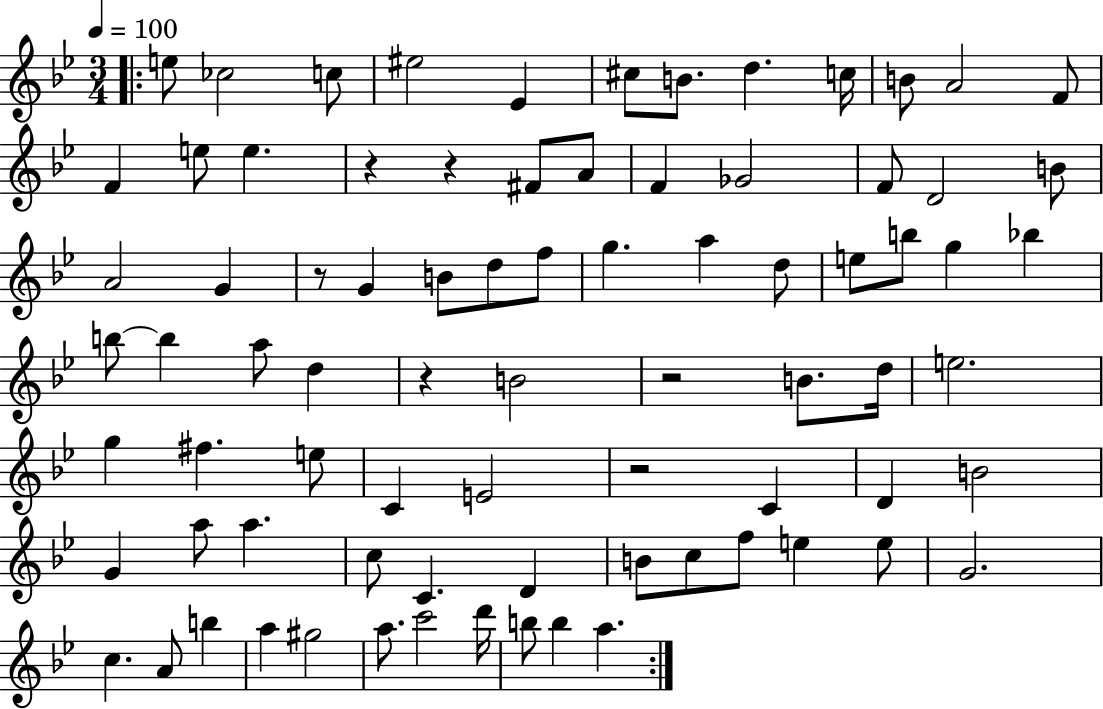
E5/e Cb5/h C5/e E#5/h Eb4/q C#5/e B4/e. D5/q. C5/s B4/e A4/h F4/e F4/q E5/e E5/q. R/q R/q F#4/e A4/e F4/q Gb4/h F4/e D4/h B4/e A4/h G4/q R/e G4/q B4/e D5/e F5/e G5/q. A5/q D5/e E5/e B5/e G5/q Bb5/q B5/e B5/q A5/e D5/q R/q B4/h R/h B4/e. D5/s E5/h. G5/q F#5/q. E5/e C4/q E4/h R/h C4/q D4/q B4/h G4/q A5/e A5/q. C5/e C4/q. D4/q B4/e C5/e F5/e E5/q E5/e G4/h. C5/q. A4/e B5/q A5/q G#5/h A5/e. C6/h D6/s B5/e B5/q A5/q.